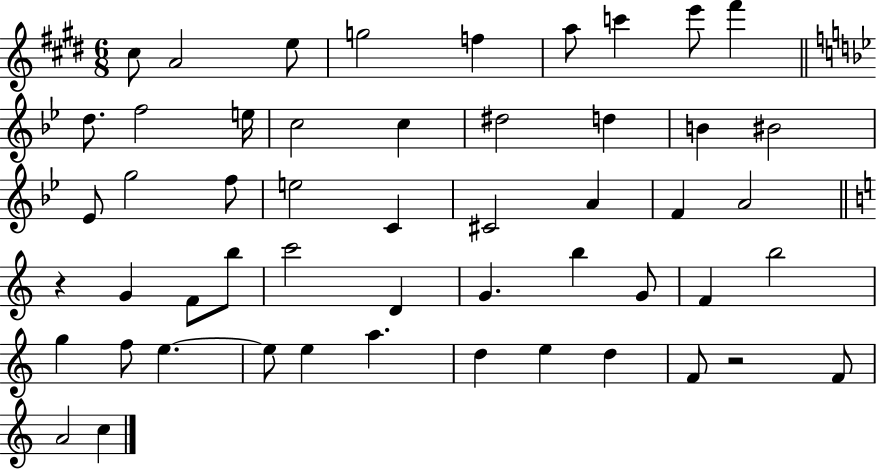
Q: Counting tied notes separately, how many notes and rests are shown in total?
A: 52